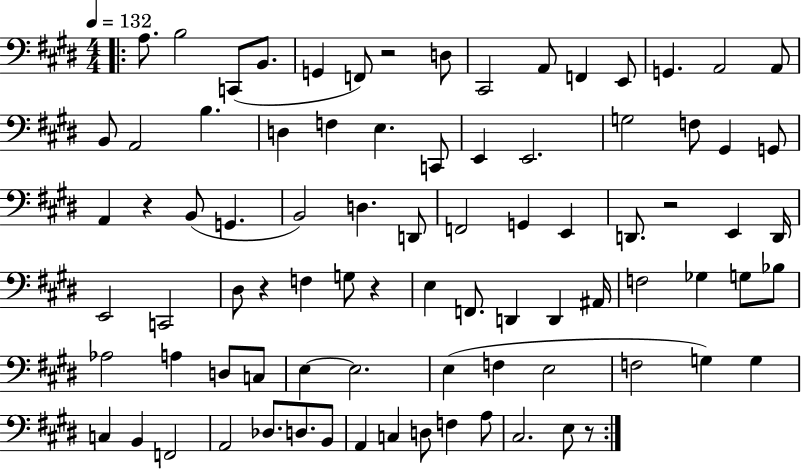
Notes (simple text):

A3/e. B3/h C2/e B2/e. G2/q F2/e R/h D3/e C#2/h A2/e F2/q E2/e G2/q. A2/h A2/e B2/e A2/h B3/q. D3/q F3/q E3/q. C2/e E2/q E2/h. G3/h F3/e G#2/q G2/e A2/q R/q B2/e G2/q. B2/h D3/q. D2/e F2/h G2/q E2/q D2/e. R/h E2/q D2/s E2/h C2/h D#3/e R/q F3/q G3/e R/q E3/q F2/e. D2/q D2/q A#2/s F3/h Gb3/q G3/e Bb3/e Ab3/h A3/q D3/e C3/e E3/q E3/h. E3/q F3/q E3/h F3/h G3/q G3/q C3/q B2/q F2/h A2/h Db3/e. D3/e. B2/e A2/q C3/q D3/e F3/q A3/e C#3/h. E3/e R/e